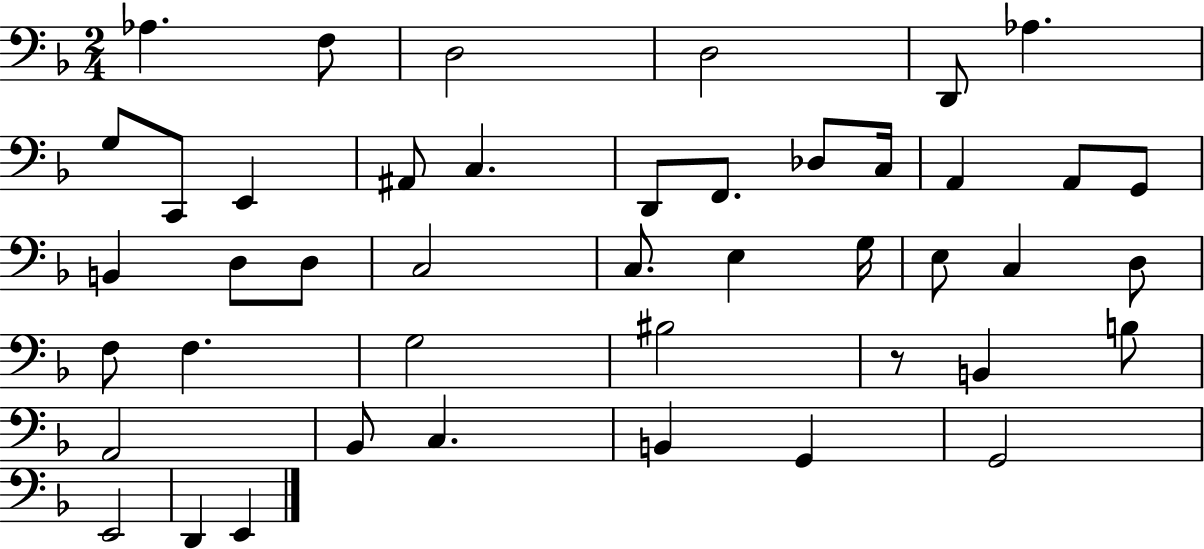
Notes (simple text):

Ab3/q. F3/e D3/h D3/h D2/e Ab3/q. G3/e C2/e E2/q A#2/e C3/q. D2/e F2/e. Db3/e C3/s A2/q A2/e G2/e B2/q D3/e D3/e C3/h C3/e. E3/q G3/s E3/e C3/q D3/e F3/e F3/q. G3/h B#3/h R/e B2/q B3/e A2/h Bb2/e C3/q. B2/q G2/q G2/h E2/h D2/q E2/q